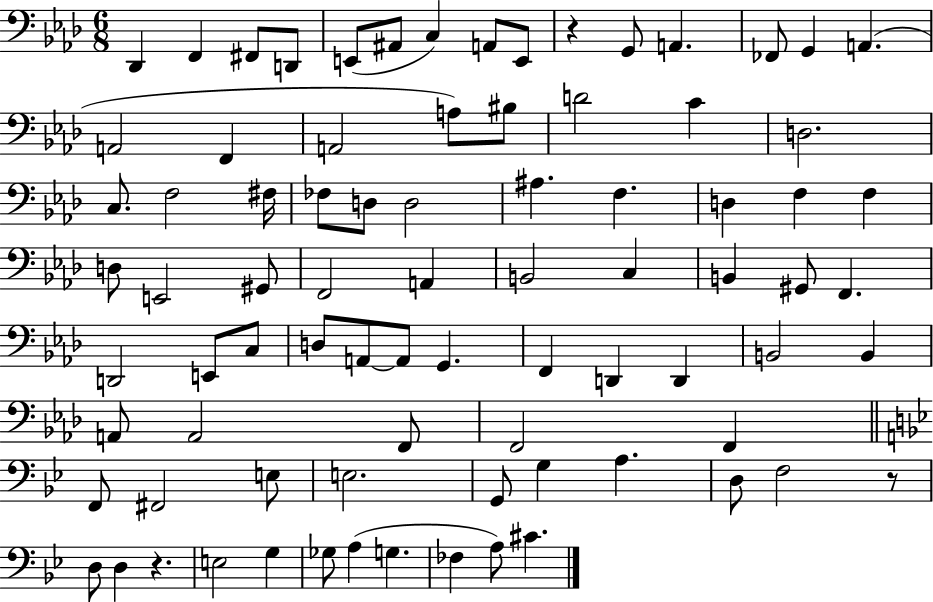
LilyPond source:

{
  \clef bass
  \numericTimeSignature
  \time 6/8
  \key aes \major
  des,4 f,4 fis,8 d,8 | e,8( ais,8 c4) a,8 e,8 | r4 g,8 a,4. | fes,8 g,4 a,4.( | \break a,2 f,4 | a,2 a8) bis8 | d'2 c'4 | d2. | \break c8. f2 fis16 | fes8 d8 d2 | ais4. f4. | d4 f4 f4 | \break d8 e,2 gis,8 | f,2 a,4 | b,2 c4 | b,4 gis,8 f,4. | \break d,2 e,8 c8 | d8 a,8~ a,8 g,4. | f,4 d,4 d,4 | b,2 b,4 | \break a,8 a,2 f,8 | f,2 f,4 | \bar "||" \break \key bes \major f,8 fis,2 e8 | e2. | g,8 g4 a4. | d8 f2 r8 | \break d8 d4 r4. | e2 g4 | ges8 a4( g4. | fes4 a8) cis'4. | \break \bar "|."
}